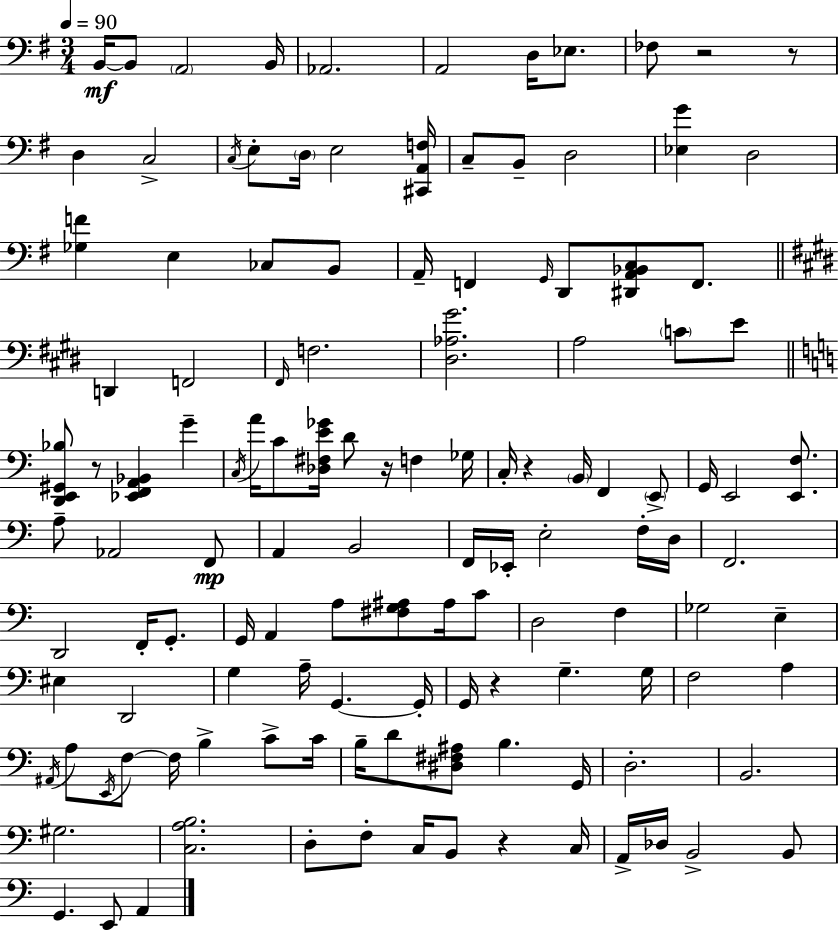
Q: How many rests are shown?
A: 7